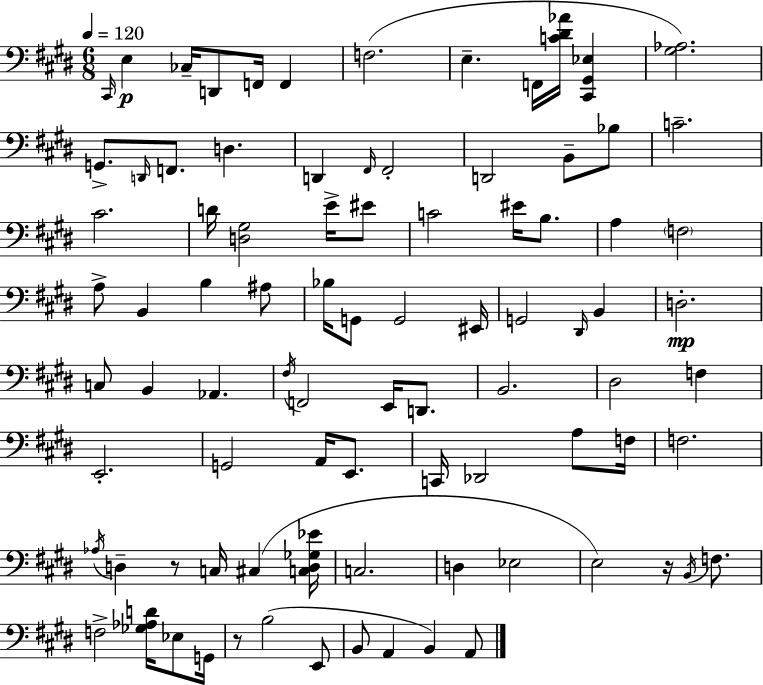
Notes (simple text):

{C#2/s} E3/q Cb3/s D2/e F2/s F2/q F3/h. E3/q. F2/s [C4,D#4,Ab4]/s [C#2,G#2,Eb3]/q [G#3,Ab3]/h. G2/e. {D2/s} F2/e. D3/q. D2/q {F#2/s} F#2/h D2/h B2/e Bb3/e C4/h. C#4/h. D4/s [D3,G#3]/h E4/s E#4/e C4/h E#4/s B3/e. A3/q F3/h A3/e B2/q B3/q A#3/e Bb3/s G2/e G2/h E#2/s G2/h {D#2/s} B2/q D3/h. C3/e B2/q Ab2/q. {F#3/s} F2/h E2/s D2/e. B2/h. D#3/h F3/q E2/h. G2/h A2/s E2/e. C2/s Db2/h A3/e F3/s F3/h. {Ab3/s} D3/q R/e C3/s C#3/q [C3,D3,Gb3,Eb4]/s C3/h. D3/q Eb3/h E3/h R/s {B2/s} F3/e. F3/h [Gb3,Ab3,D4]/s Eb3/e G2/s R/e B3/h E2/e B2/e A2/q B2/q A2/e